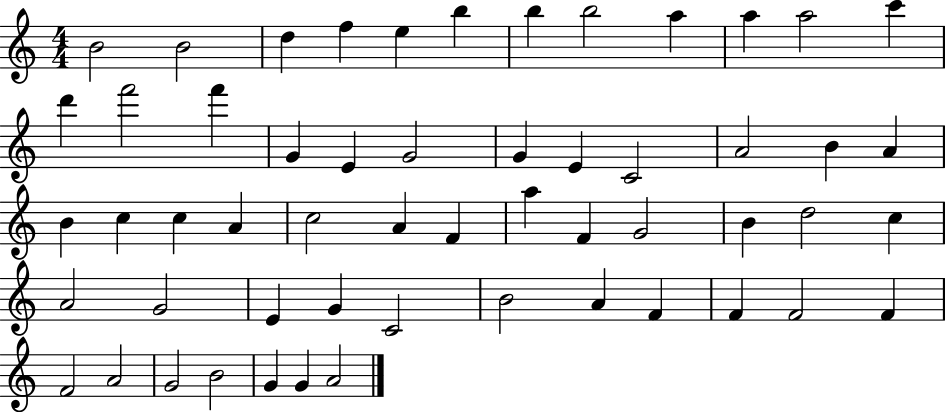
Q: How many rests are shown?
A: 0